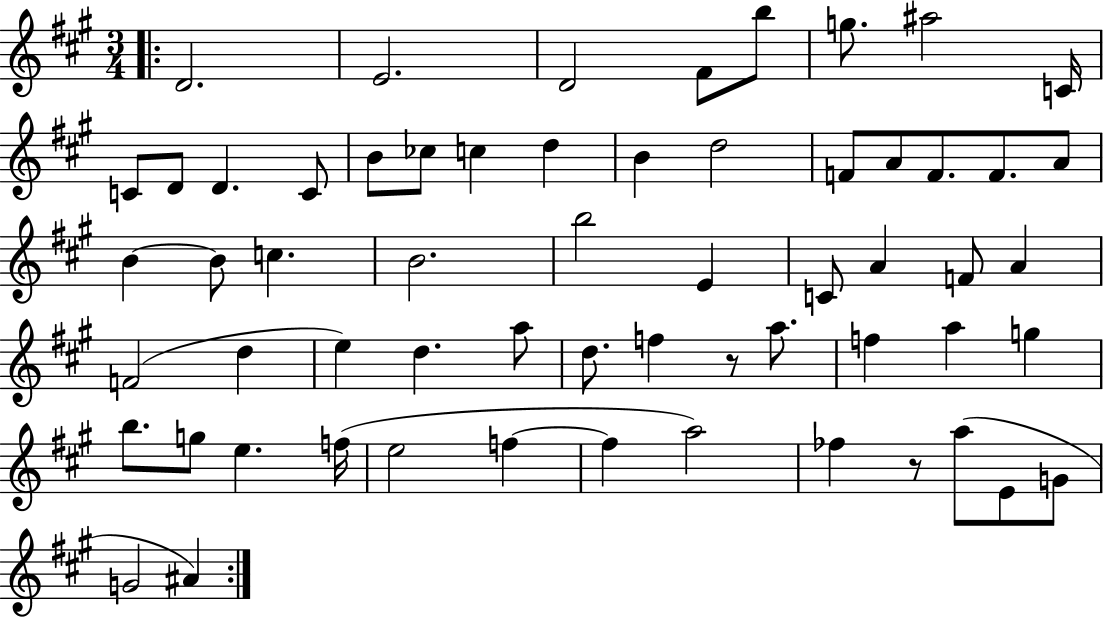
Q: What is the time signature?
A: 3/4